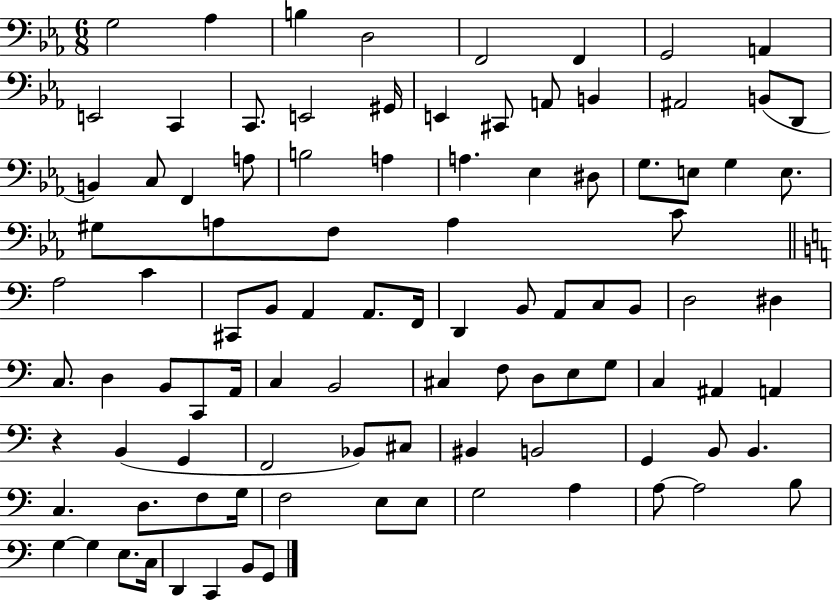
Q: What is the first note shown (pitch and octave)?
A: G3